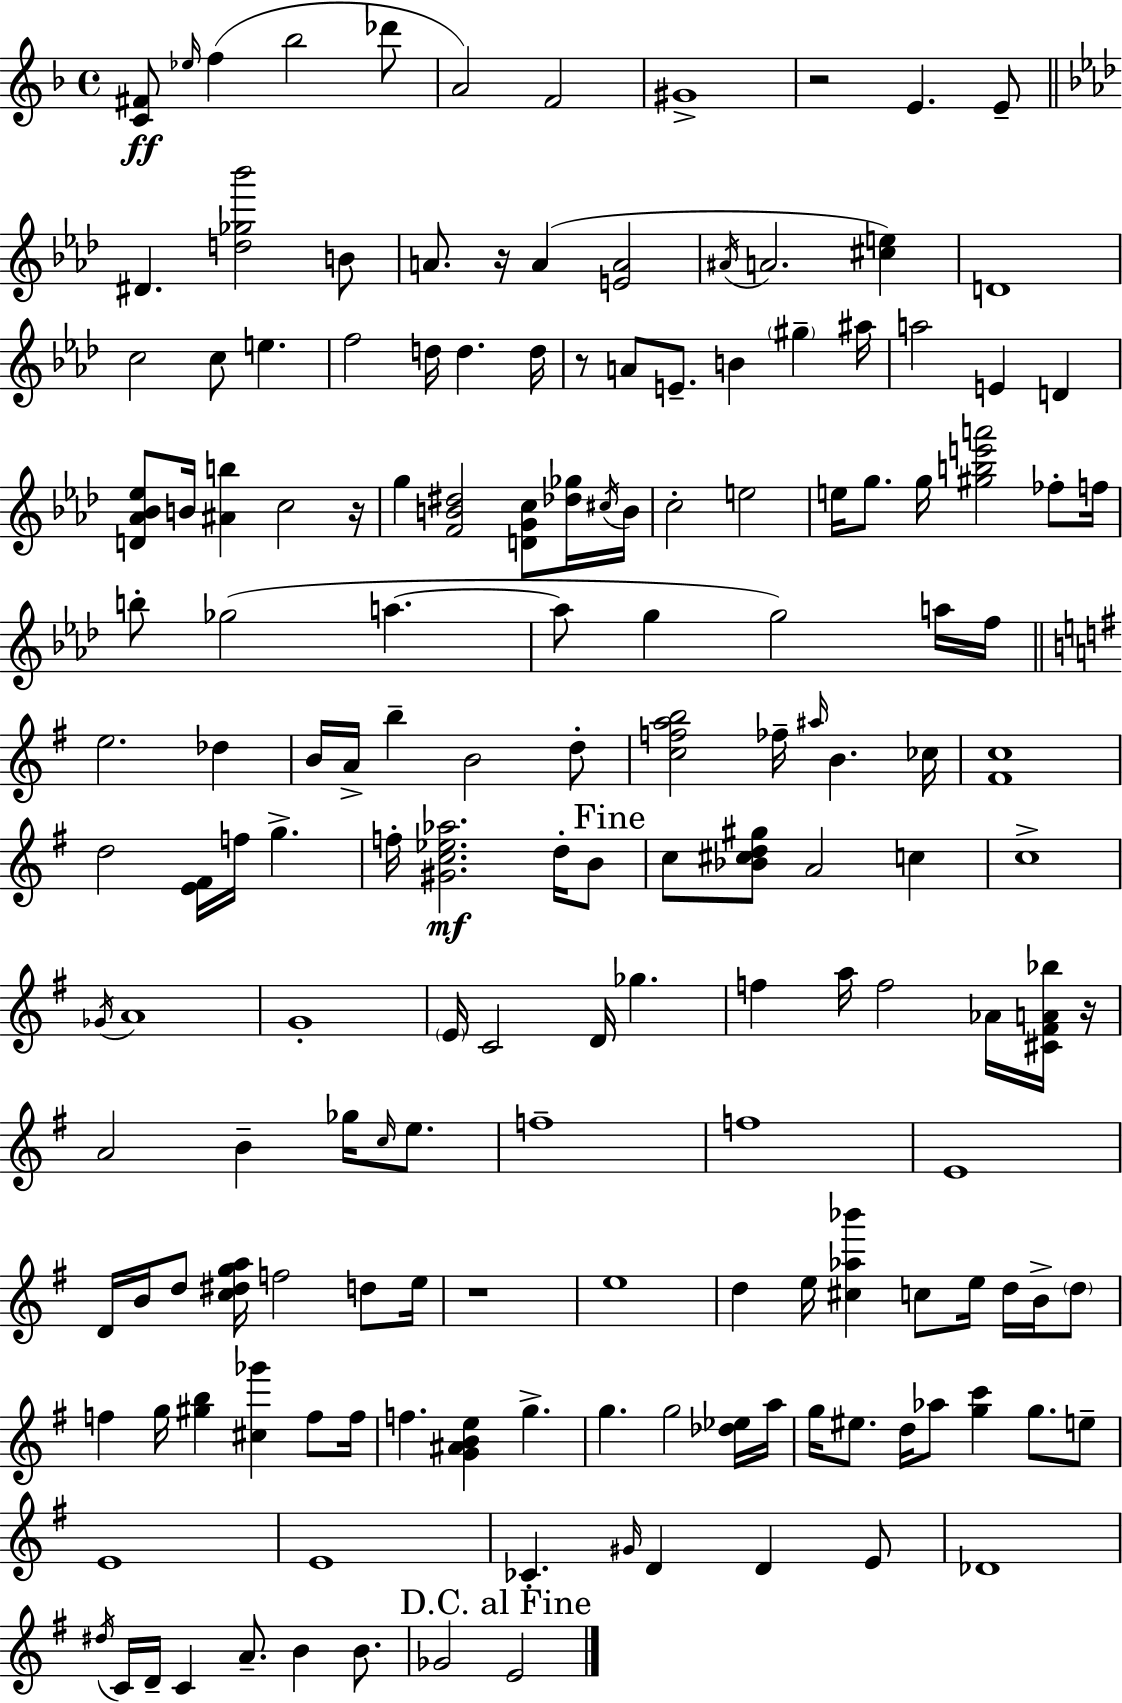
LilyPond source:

{
  \clef treble
  \time 4/4
  \defaultTimeSignature
  \key f \major
  <c' fis'>8\ff \grace { ees''16 }( f''4 bes''2 des'''8 | a'2) f'2 | gis'1-> | r2 e'4. e'8-- | \break \bar "||" \break \key aes \major dis'4. <d'' ges'' bes'''>2 b'8 | a'8. r16 a'4( <e' a'>2 | \acciaccatura { ais'16 } a'2. <cis'' e''>4) | d'1 | \break c''2 c''8 e''4. | f''2 d''16 d''4. d''16 | r8 a'8 e'8.-- b'4 \parenthesize gis''4-- ais''16 | a''2 e'4 d'4 | \break <d' aes' bes' ees''>8 b'16 <ais' b''>4 c''2 r16 | g''4 <f' b' dis''>2 <d' g' c''>8 <des'' ges''>16 \acciaccatura { cis''16 } b'16 | c''2-. e''2 | e''16 g''8. g''16 <gis'' b'' e''' a'''>2 fes''8-. f''16 | \break b''8-. ges''2( a''4.~ | a''8 g''4 g''2) a''16 f''16 | \bar "||" \break \key e \minor e''2. des''4 | b'16 a'16-> b''4-- b'2 d''8-. | <c'' f'' a'' b''>2 fes''16-- \grace { ais''16 } b'4. ces''16 | <fis' c''>1 | \break d''2 <e' fis'>16 f''16 g''4.-> | f''16-. <gis' c'' ees'' aes''>2.\mf d''16-. b'8 | \once \override Score.RehearsalMark.break-visibility = #begin-of-line-invisible \once \override Score.RehearsalMark.self-alignment-X = #RIGHT \mark "Fine" c''8 <bes' cis'' d'' gis''>8 a'2 c''4 | c''1-> | \break \acciaccatura { ges'16 } a'1 | g'1-. | \parenthesize e'16 c'2 d'16 ges''4. | f''4 a''16 f''2 aes'16 <cis' fis' a' bes''>16 r16 | \break a'2 b'4-- ges''16 \grace { c''16 } e''8. | f''1-- | f''1 | e'1 | \break d'16 b'16 d''8 <c'' dis'' g'' a''>16 f''2 d''8 e''16 | r1 | e''1 | d''4 e''16 <cis'' aes'' bes'''>4 c''8 e''16 d''16 b'16-> \parenthesize d''8 | \break f''4 g''16 <gis'' b''>4 <cis'' ges'''>4 f''8 f''16 | f''4. <g' ais' b' e''>4 g''4.-> | g''4. g''2 <des'' ees''>16 a''16 | g''16 eis''8. d''16 aes''8 <g'' c'''>4 g''8. e''8-- | \break e'1 | e'1 | ces'4.-. \grace { gis'16 } d'4 d'4 e'8 | des'1 | \break \acciaccatura { dis''16 } c'16 d'16-- c'4 a'8.-- b'4 b'8. | ges'2 e'2 | \once \override Score.RehearsalMark.break-visibility = #begin-of-line-invisible \once \override Score.RehearsalMark.self-alignment-X = #RIGHT \mark "D.C. al Fine" \bar "|."
}